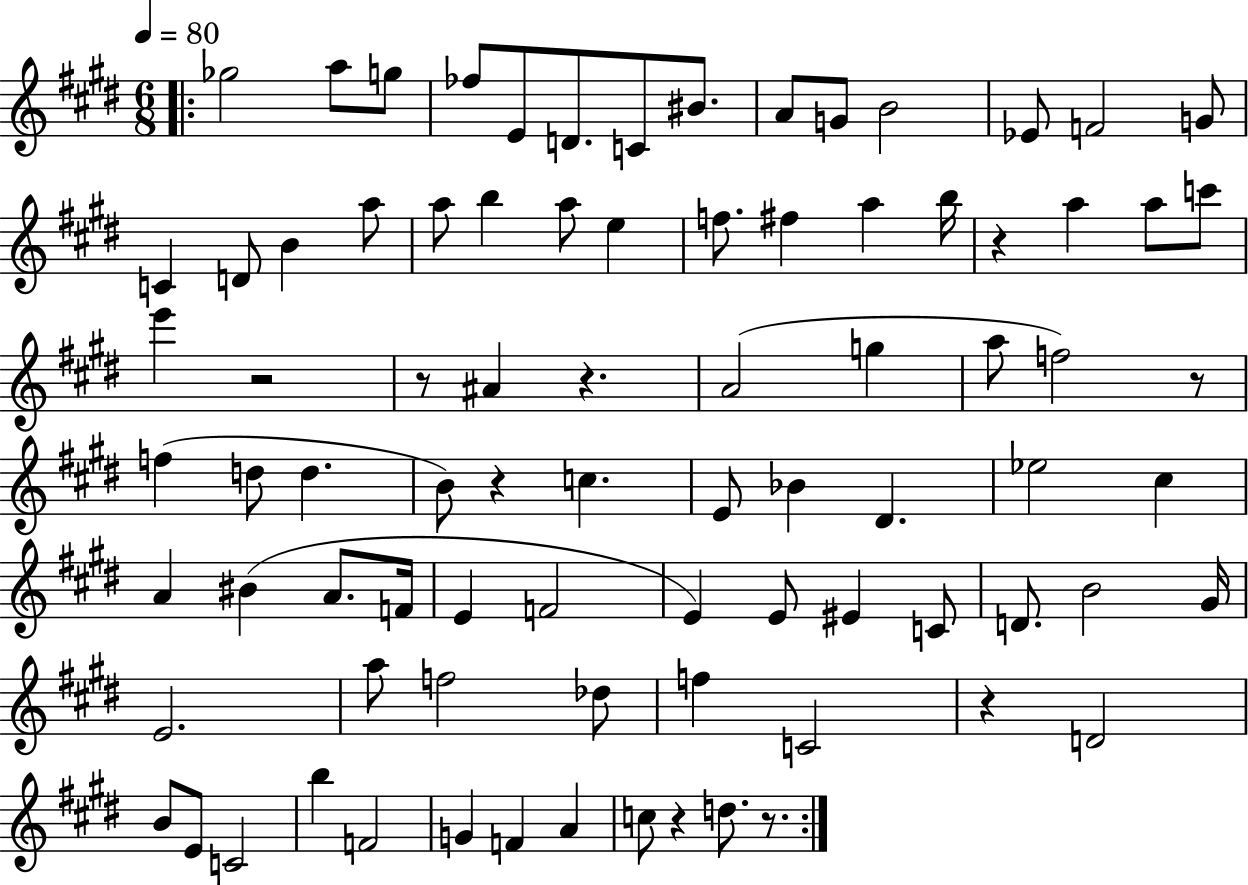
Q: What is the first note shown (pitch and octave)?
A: Gb5